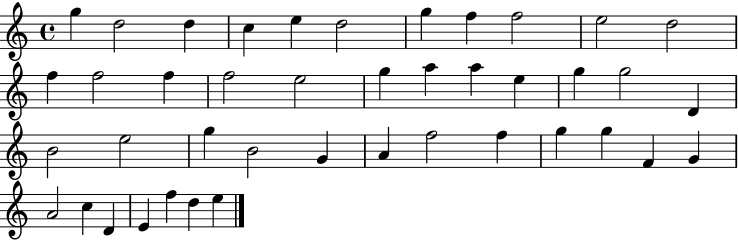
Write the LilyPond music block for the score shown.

{
  \clef treble
  \time 4/4
  \defaultTimeSignature
  \key c \major
  g''4 d''2 d''4 | c''4 e''4 d''2 | g''4 f''4 f''2 | e''2 d''2 | \break f''4 f''2 f''4 | f''2 e''2 | g''4 a''4 a''4 e''4 | g''4 g''2 d'4 | \break b'2 e''2 | g''4 b'2 g'4 | a'4 f''2 f''4 | g''4 g''4 f'4 g'4 | \break a'2 c''4 d'4 | e'4 f''4 d''4 e''4 | \bar "|."
}